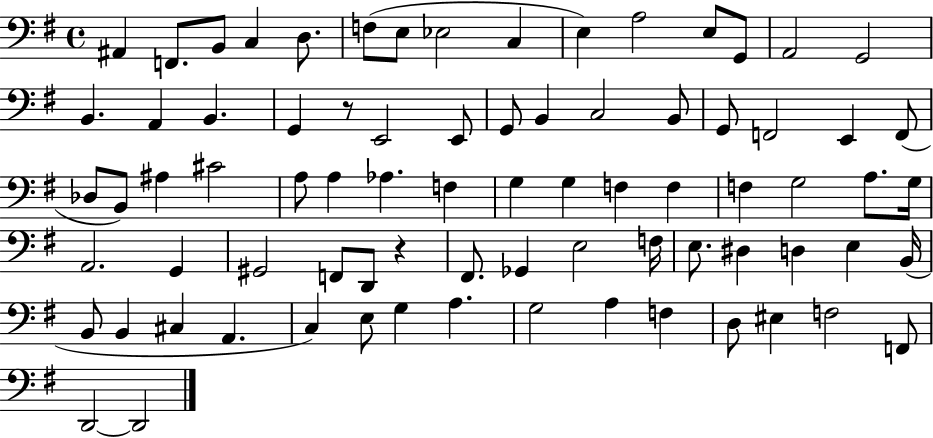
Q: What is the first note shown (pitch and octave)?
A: A#2